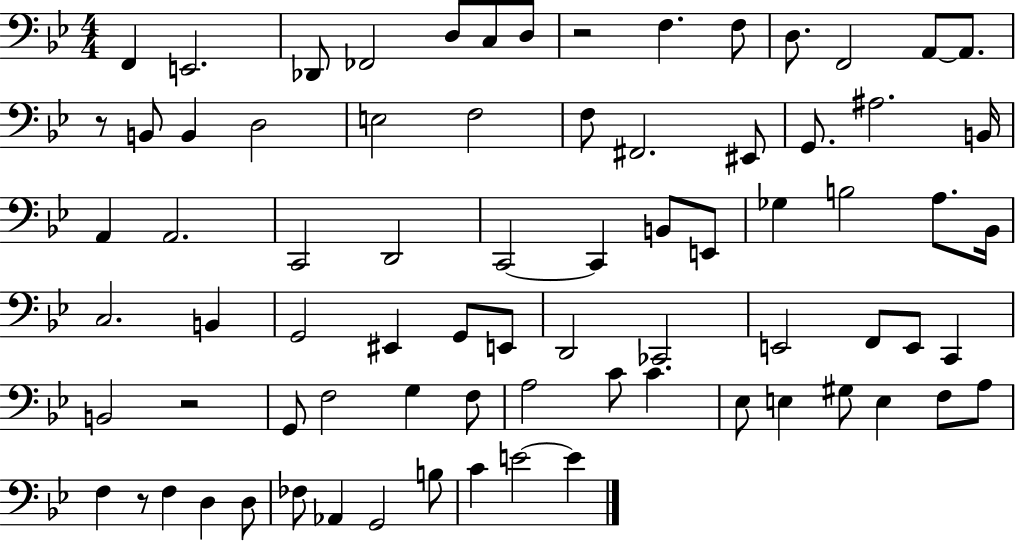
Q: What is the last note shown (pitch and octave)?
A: E4